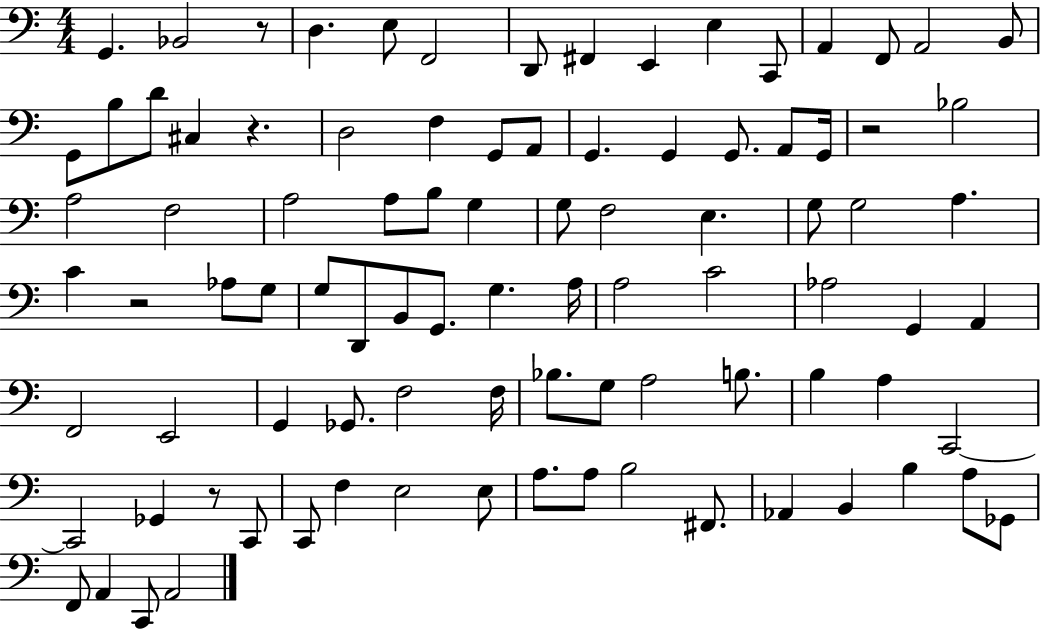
X:1
T:
M:4/4
L:1/8
K:C clef=bass
G,,3 _B,,4 z | D,3 E, F,,4 | D,, ^F,,2 E,,2 E,2 C,, | A,,2 F,, A,,4 B,, |
G,, B, D ^C,2 z3 | D,4 F,2 G,, A,, | G,,3 G,,2 G,,3/2 A,, G,,/2 | z4 _B,4 |
A,4 F,4 | A,4 A, B, G,2 | G, F,4 E,3 | G, G,4 A,3 |
C2 z4 _A, G, | G, D,, B,, G,,3/2 G,3 A,/2 | A,4 C4 | _A,4 G,,2 =A,,2 |
F,,4 E,,4 | G,,2 _G,,3/2 F,4 F,/2 | _B,3/2 G, A,4 =B,3/2 | B,2 A,2 C,,4- |
C,,4 _G,,2 z C,, | C,, F,2 E,4 E, | A,3/2 A, B,4 ^F,,3/2 | _A,,2 B,,2 B,2 =A, _G,, |
F,, A,,2 C,, A,,4 |]